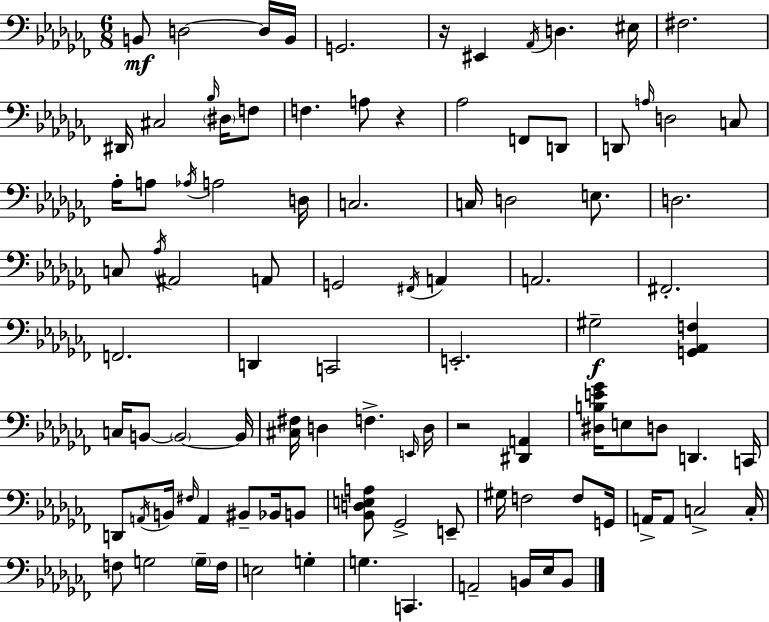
X:1
T:
M:6/8
L:1/8
K:Abm clef=bass
!mf!=B,, =D,4- =D,/2 =B,,/2 | =G,,6 | z/2 ^E,,2 {/A,,/2} =D,3 ^E,/2 | ^F,6 |
^D,,/2 ^C,4 {B,/2} ^D,/2 =F, | =F,3 =A, z2 | A,4 =F,, =D,, | =D,, {=A,/2} =D,4 =C, |
.A,/2 =A, {/_A,/2} =A,4 =D,/2 | =C,6 | =C,/2 =D,4 =E,3/2 | =D,6 |
=C, {/A,/2} ^A,,4 =A,, | =G,,4 {/^F,,/2} =A,,2 | =A,,6 | .^F,,6 |
=F,,6 | =D,,2 =C,,4 | .=E,,6 | !f!!tenuto!^G,4 [=G,,A,,=F,]2 |
=C,/2 =B,,- =B,,4- =B,,/2 | [^C,^F,]/2 =D,2 !accent!=F,3 {=E,,/2} =D,/2 | z4 [^D,,=A,,]2 | [^D,=B,=EG]/2 =E, =D, =D,,3 =C,,/2 |
=D,, {/=A,,/2} =B,,/2 {^F,/2} =A,,2 !tenuto!^B,, _B,,/2 =B,, | [B,,=D,=E,=A,] !accent!G,,4 !tenuto!=E,, | ^G,/2 =F,4 =F, =G,,/2 | !accent!=A,,/2 =A,, !accent!=C,4 .=C,/2 |
=F, =G,4 !tenuto!=G,/2 =F,/2 | =E,4 .=G,2 | =G,3 =C,,3 | !tenuto!=A,,4 =B,,/2 E,/2 =B,, |]